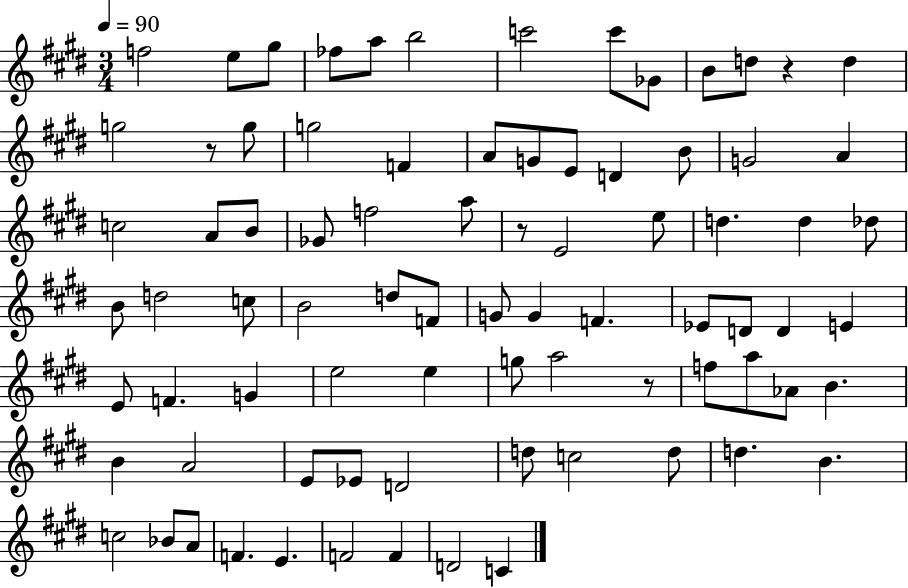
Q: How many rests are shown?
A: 4